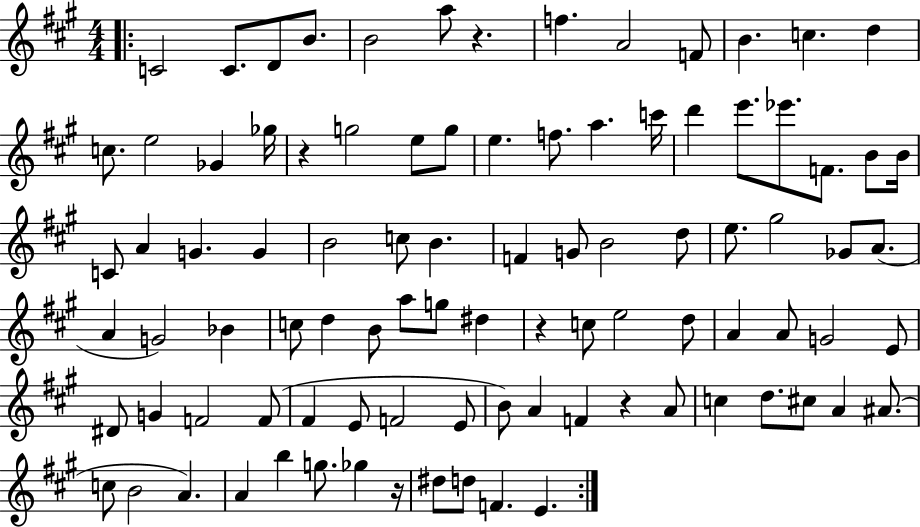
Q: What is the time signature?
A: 4/4